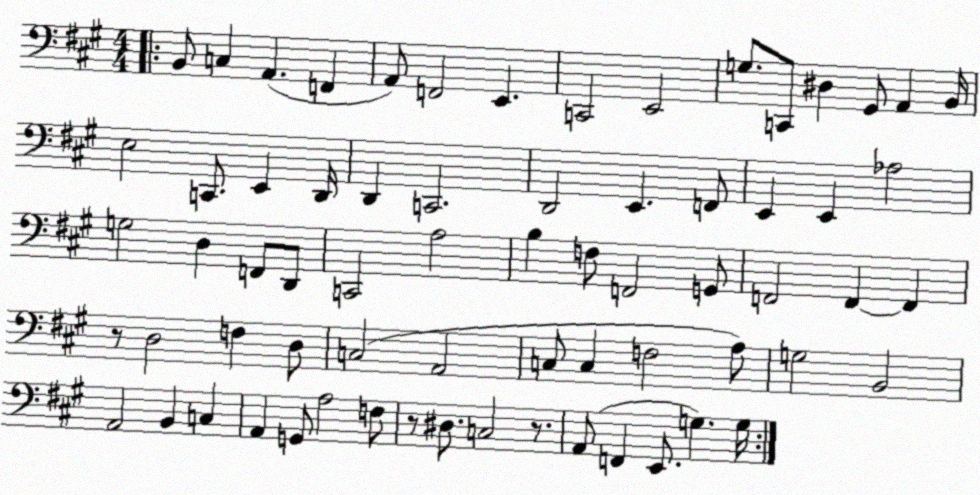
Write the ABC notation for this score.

X:1
T:
M:4/4
L:1/8
K:A clef=bass
|: B,, =C,2 (A,,3 =F,,2 | A,,) =F,,4 E,,3 | =C,,4 E,,4 | =G,3/2 =C,, ^D,2 ^G,, A,,2 B,,/2 |
E,4 =C,,3/2 E,,2 D,,/2 | D,,2 =C,,6 | D,,4 E,,3 =F,, | E,,2 E,,2 _A,4 |
=G,4 D,2 =F,, D,, | =C,,4 A,4 | B,2 =F, =F,,4 =G,, | =F,,4 =F,,2- =F,,2 |
z D,4 =F,2 D, | (=C,4 A,,4 | =C, =C,2 =F,4 A,) | =G,4 B,,4 |
A,,4 B,,2 =C,2 | A,,2 =G,, A,4 =F, | z ^D,3/2 =C,4 z3/2 | (A,, =F,,2 E,,3/2 =G,3) =G,/2 :|